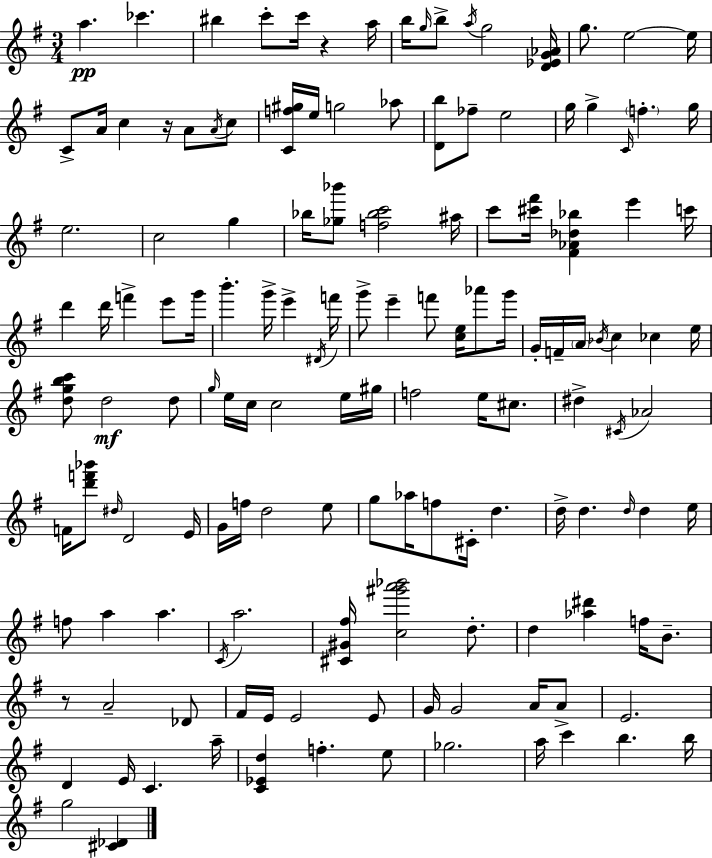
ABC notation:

X:1
T:
M:3/4
L:1/8
K:G
!pp!a3 _c'3 | ^b2 .c' c'/2 z2 a/2 | b/2 {g/2} !accent!b {/a/2} g4 [D_EG_A]/2 | g3/2 e4- e/2 |
!accent!C A/2 c2 z/2 A {/A/2} c | [C=f^g]/2 e/2 =g4 _a | [Db] !tenuto!_f e4 | g/2 !accent!g2 {C/2} .=f3 g/2 |
e6 | c4 g2 | _b/2 [_g_b'] [=f_bc']4 ^a/2 | c' [^c'f']/2 [F_A_d_b]2 e'2 =c'/2 |
d'2 d'/2 !accent!=f'2 e' g'/2 | .b'3 !accent!g'/2 !accent!e'2 {/^D/2} =f'/2 | !accent!g' !tenuto!e'2 =f' [ce]/2 _a' g'/2 | .G/2 !tenuto!=F/2 A/2 {/_B/2} c2 _c2 e/2 |
[dgbc'] !mf!d4 d | {g/2} e/2 c/2 c4 e/2 ^g/2 | =f4 e/2 ^c3/2 | !accent!^d2 {/^C/2} _A4 |
=F/2 [d'=f'_b'] {^d/2} =D4 E/2 | G/2 =f/2 d4 e | g _a/2 =f .^C/2 d3 | !accent!d/2 d3 {d/2} d2 e/2 |
=f a2 a3 | {/C/2} a6 | [^C^Gf]/2 [=c^g'a'_b']4 .d3/2 | d2 [_a^d']2 =f/2 !tenuto!B3/2 |
z !tenuto!A4 _D | F/2 E/2 E4 E | G/2 G4 A/2 !accent!A | E6 |
D2 E/2 C3 !tenuto!a/2 | [C_Ed]2 .=f3 =e | _g6 | a/2 c'2 b3 b/2 |
g4 [^C_D]2 |]